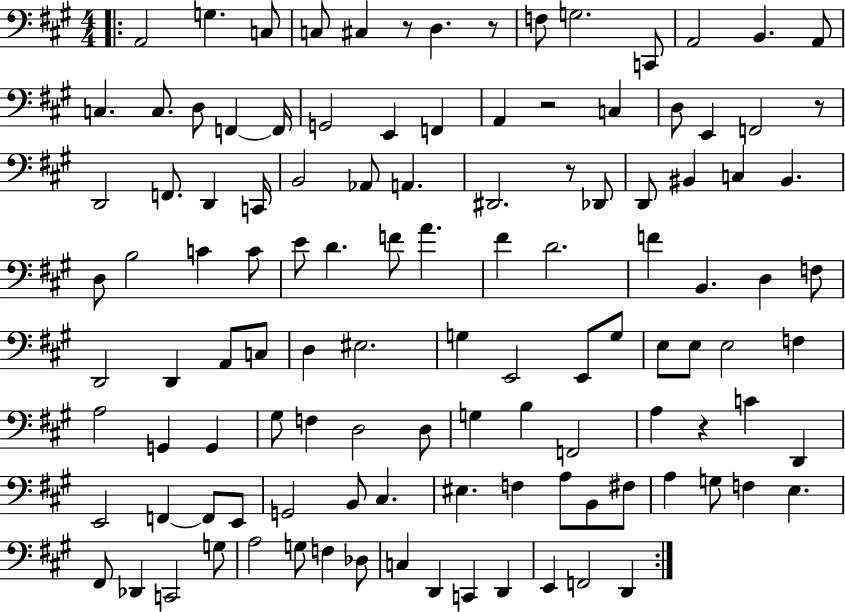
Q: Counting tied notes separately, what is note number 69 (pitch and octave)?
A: G2